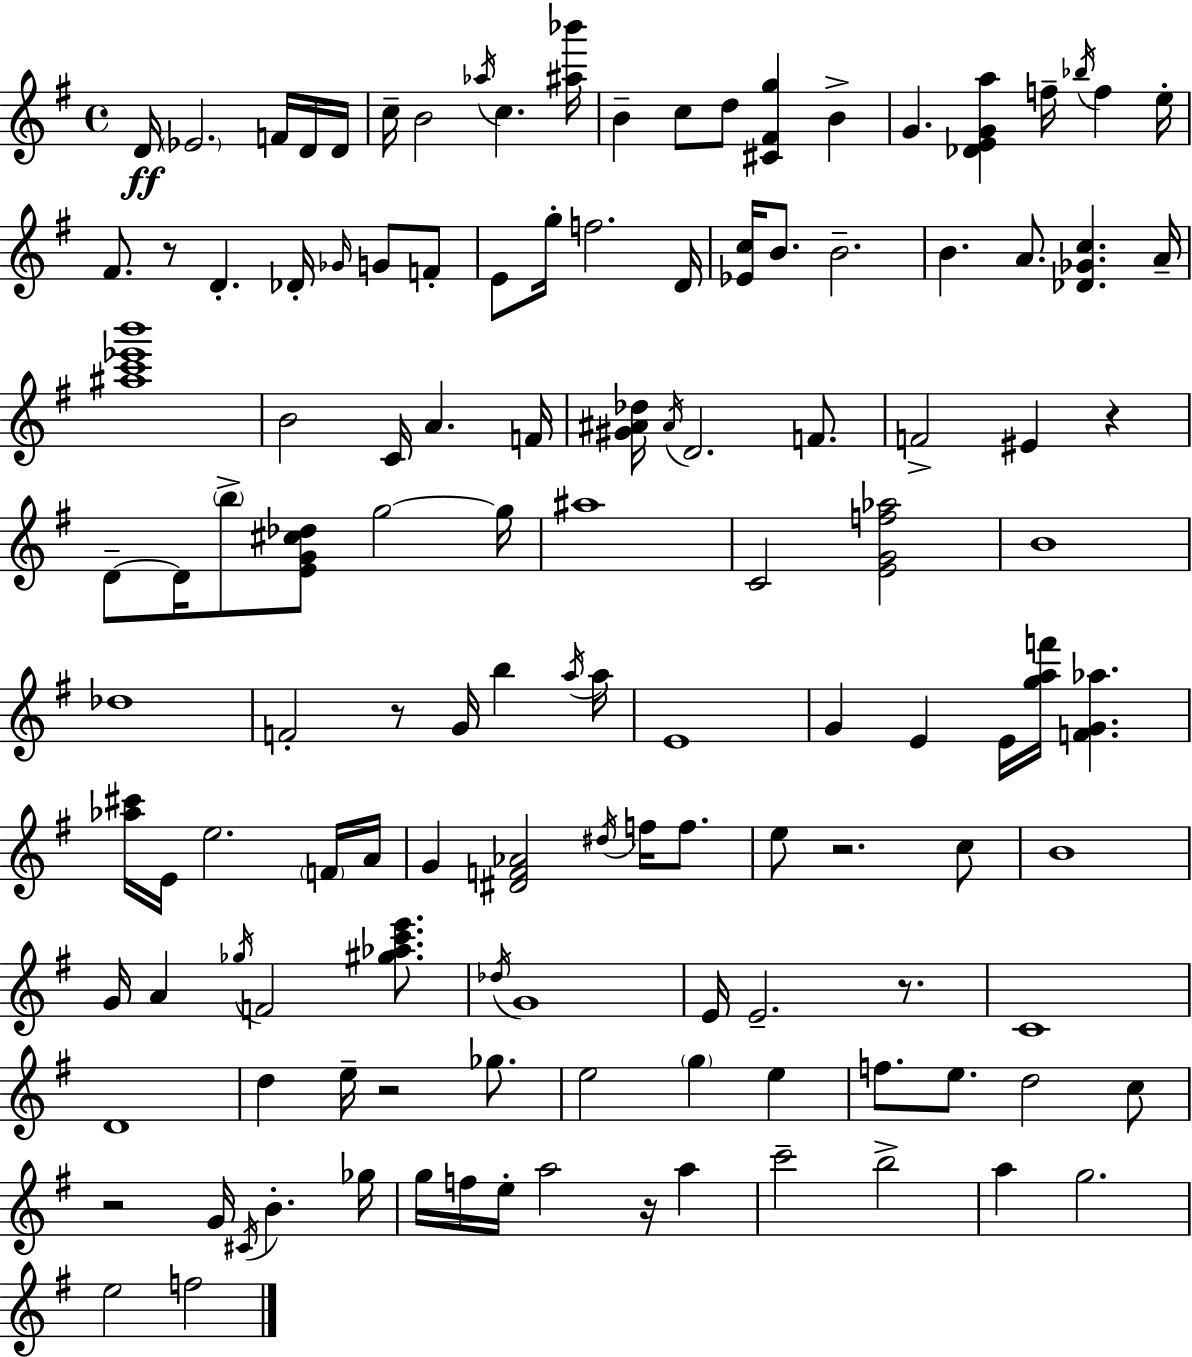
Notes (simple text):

D4/s Eb4/h. F4/s D4/s D4/s C5/s B4/h {Ab5/s} C5/q. [A#5,Bb6]/s B4/q C5/e D5/e [C#4,F#4,G5]/q B4/q G4/q. [Db4,E4,G4,A5]/q F5/s {Bb5/s} F5/q E5/s F#4/e. R/e D4/q. Db4/s {Gb4/s} G4/e F4/e E4/e G5/s F5/h. D4/s [Eb4,C5]/s B4/e. B4/h. B4/q. A4/e. [Db4,Gb4,C5]/q. A4/s [A#5,C6,Eb6,B6]/w B4/h C4/s A4/q. F4/s [G#4,A#4,Db5]/s {A#4/s} D4/h. F4/e. F4/h E#4/q R/q D4/e D4/s B5/e [E4,G4,C#5,Db5]/e G5/h G5/s A#5/w C4/h [E4,G4,F5,Ab5]/h B4/w Db5/w F4/h R/e G4/s B5/q {A5/s} A5/s E4/w G4/q E4/q E4/s [G5,A5,F6]/s [F4,G4,Ab5]/q. [Ab5,C#6]/s E4/s E5/h. F4/s A4/s G4/q [D#4,F4,Ab4]/h {D#5/s} F5/s F5/e. E5/e R/h. C5/e B4/w G4/s A4/q {Gb5/s} F4/h [G#5,Ab5,C6,E6]/e. {Db5/s} G4/w E4/s E4/h. R/e. C4/w D4/w D5/q E5/s R/h Gb5/e. E5/h G5/q E5/q F5/e. E5/e. D5/h C5/e R/h G4/s {C#4/s} B4/q. Gb5/s G5/s F5/s E5/s A5/h R/s A5/q C6/h B5/h A5/q G5/h. E5/h F5/h